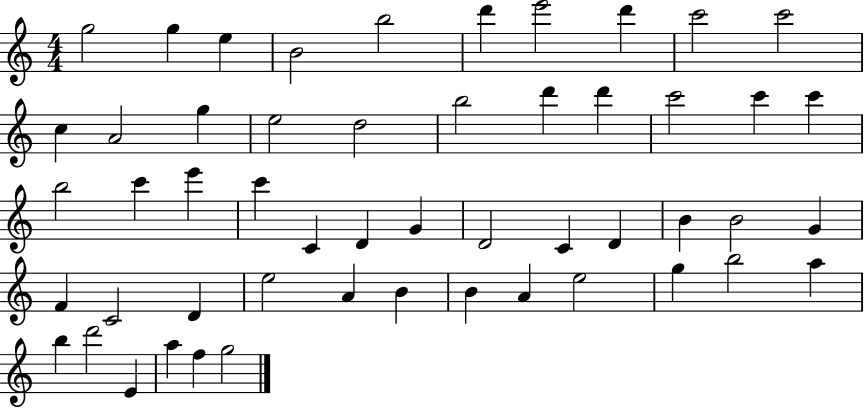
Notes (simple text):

G5/h G5/q E5/q B4/h B5/h D6/q E6/h D6/q C6/h C6/h C5/q A4/h G5/q E5/h D5/h B5/h D6/q D6/q C6/h C6/q C6/q B5/h C6/q E6/q C6/q C4/q D4/q G4/q D4/h C4/q D4/q B4/q B4/h G4/q F4/q C4/h D4/q E5/h A4/q B4/q B4/q A4/q E5/h G5/q B5/h A5/q B5/q D6/h E4/q A5/q F5/q G5/h